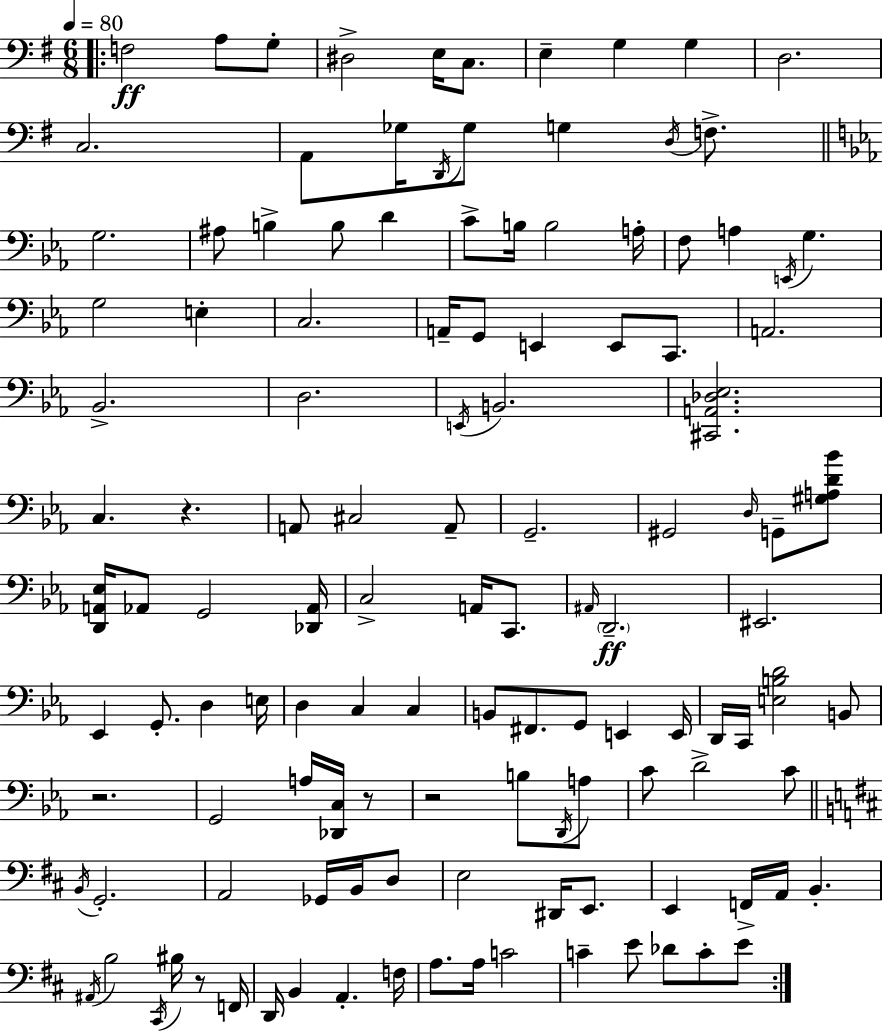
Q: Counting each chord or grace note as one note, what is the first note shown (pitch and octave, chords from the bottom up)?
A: F3